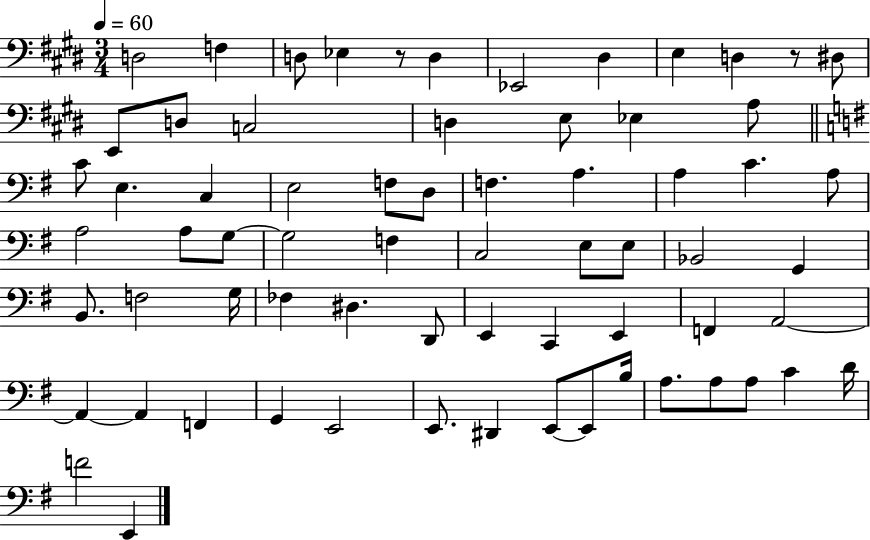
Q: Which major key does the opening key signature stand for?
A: E major